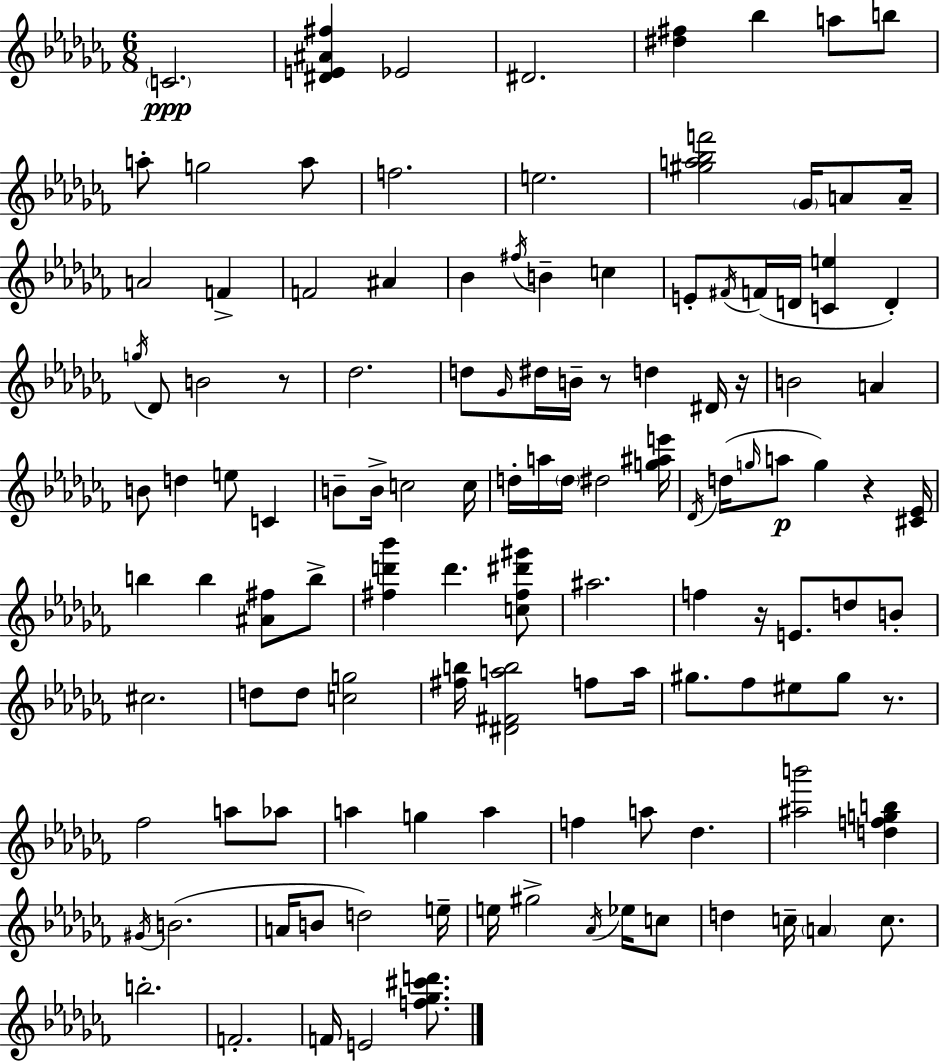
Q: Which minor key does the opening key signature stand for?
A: Ab minor